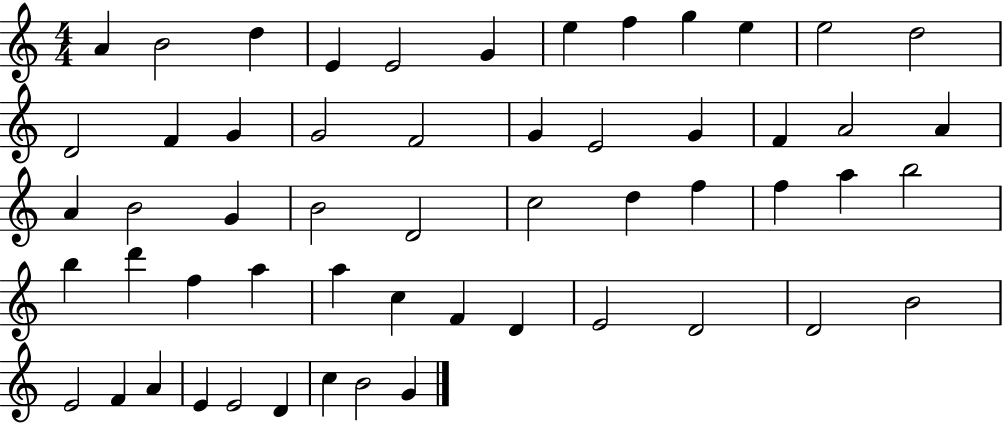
A4/q B4/h D5/q E4/q E4/h G4/q E5/q F5/q G5/q E5/q E5/h D5/h D4/h F4/q G4/q G4/h F4/h G4/q E4/h G4/q F4/q A4/h A4/q A4/q B4/h G4/q B4/h D4/h C5/h D5/q F5/q F5/q A5/q B5/h B5/q D6/q F5/q A5/q A5/q C5/q F4/q D4/q E4/h D4/h D4/h B4/h E4/h F4/q A4/q E4/q E4/h D4/q C5/q B4/h G4/q